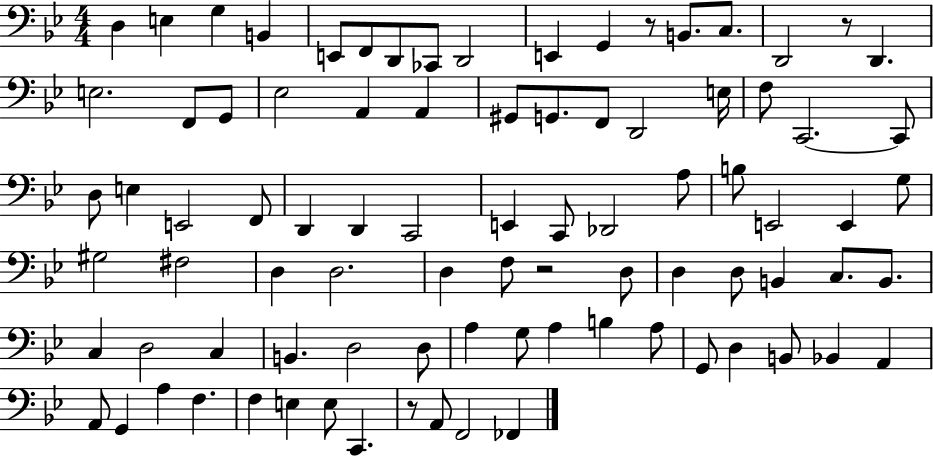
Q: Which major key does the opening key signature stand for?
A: Bb major